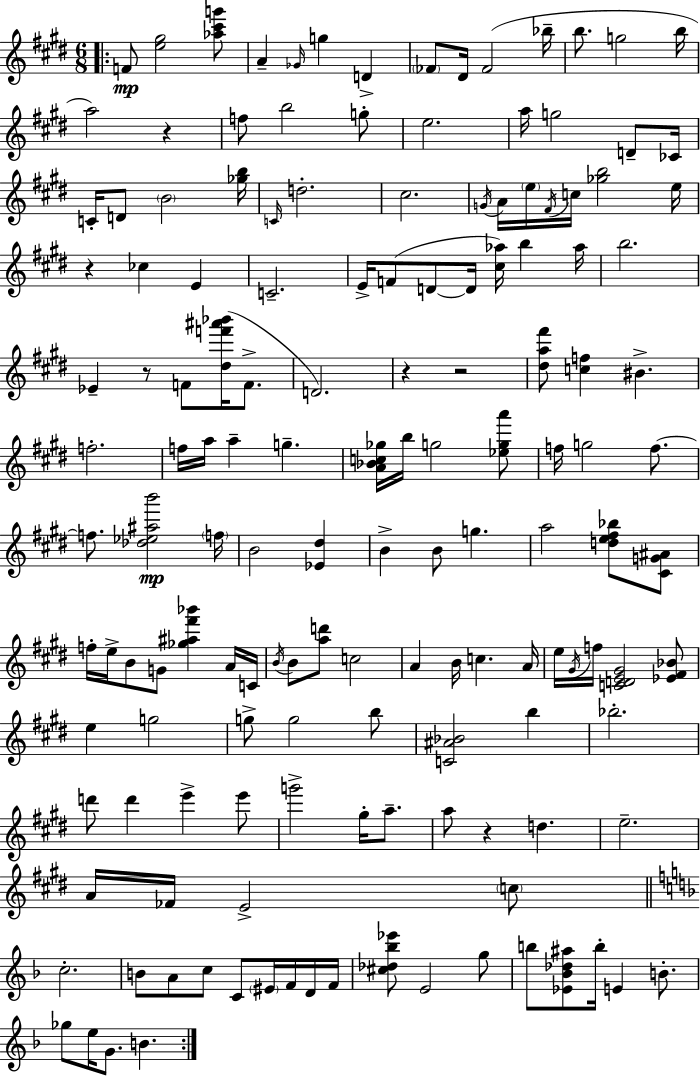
F4/e [E5,G#5]/h [Ab5,C#6,G6]/e A4/q {Gb4/s} G5/q D4/q Fb4/e D#4/s Fb4/h Bb5/s B5/e. G5/h B5/s A5/h R/q F5/e B5/h G5/e E5/h. A5/s G5/h D4/e Cb4/s C4/s D4/e B4/h [Gb5,B5]/s {C4/s} D5/h. C#5/h. {G4/s} A4/s E5/s {F#4/s} C5/s [Gb5,B5]/h E5/s R/q Cb5/q E4/q C4/h. E4/s F4/e D4/e D4/s [C#5,Ab5]/s B5/q Ab5/s B5/h. Eb4/q R/e F4/e [D#5,F6,A#6,Bb6]/s F4/e. D4/h. R/q R/h [D#5,A5,F#6]/e [C5,F5]/q B#4/q. F5/h. F5/s A5/s A5/q G5/q. [A4,Bb4,C5,Gb5]/s B5/s G5/h [Eb5,G5,A6]/e F5/s G5/h F5/e. F5/e. [Db5,Eb5,A#5,B6]/h F5/s B4/h [Eb4,D#5]/q B4/q B4/e G5/q. A5/h [D5,E5,F#5,Bb5]/e [C#4,G4,A#4]/e F5/s E5/s B4/e G4/e [Gb5,A#5,F#6,Bb6]/q A4/s C4/s {B4/s} B4/e [A5,D6]/e C5/h A4/q B4/s C5/q. A4/s E5/s {G#4/s} F5/s [C4,D4,E4,G#4]/h [Eb4,F#4,Bb4]/e E5/q G5/h G5/e G5/h B5/e [C4,A#4,Bb4]/h B5/q Bb5/h. D6/e D6/q E6/q E6/e G6/h G#5/s A5/e. A5/e R/q D5/q. E5/h. A4/s Fb4/s E4/h C5/e C5/h. B4/e A4/e C5/e C4/e E#4/s F4/s D4/s F4/s [C#5,Db5,Bb5,Eb6]/e E4/h G5/e B5/e [Eb4,Bb4,Db5,A#5]/e B5/s E4/q B4/e. Gb5/e E5/s G4/e. B4/q.